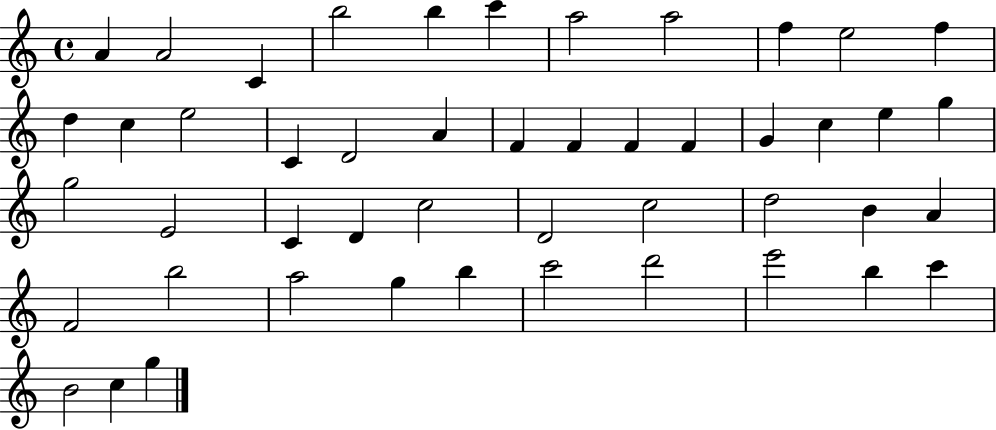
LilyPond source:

{
  \clef treble
  \time 4/4
  \defaultTimeSignature
  \key c \major
  a'4 a'2 c'4 | b''2 b''4 c'''4 | a''2 a''2 | f''4 e''2 f''4 | \break d''4 c''4 e''2 | c'4 d'2 a'4 | f'4 f'4 f'4 f'4 | g'4 c''4 e''4 g''4 | \break g''2 e'2 | c'4 d'4 c''2 | d'2 c''2 | d''2 b'4 a'4 | \break f'2 b''2 | a''2 g''4 b''4 | c'''2 d'''2 | e'''2 b''4 c'''4 | \break b'2 c''4 g''4 | \bar "|."
}